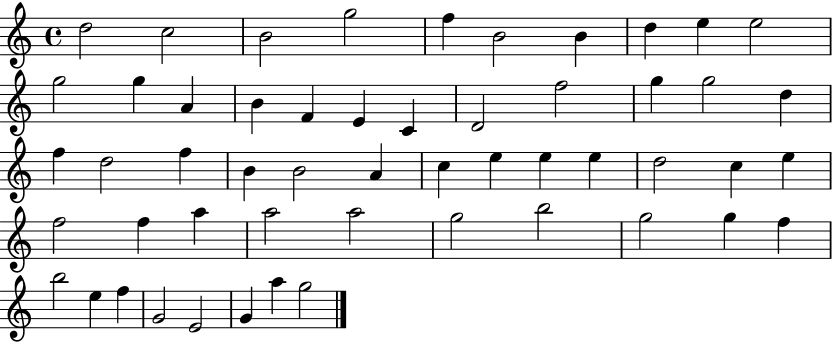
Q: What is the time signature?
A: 4/4